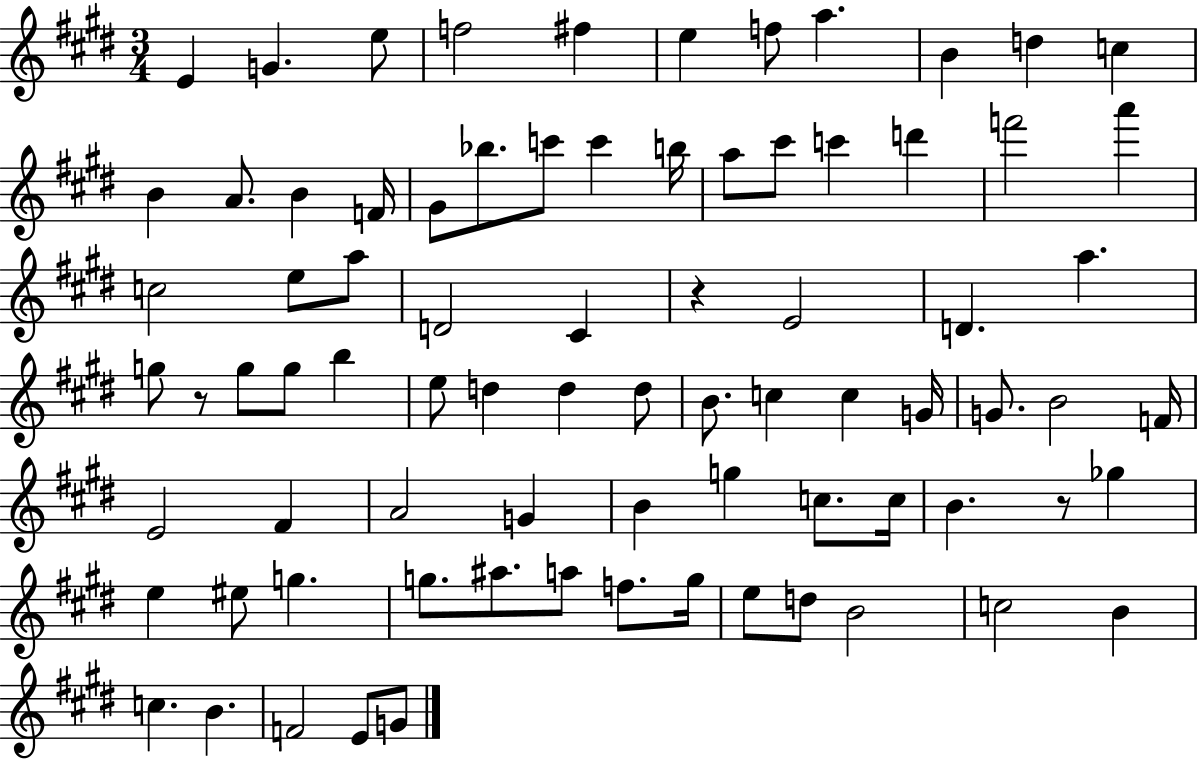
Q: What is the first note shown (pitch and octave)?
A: E4